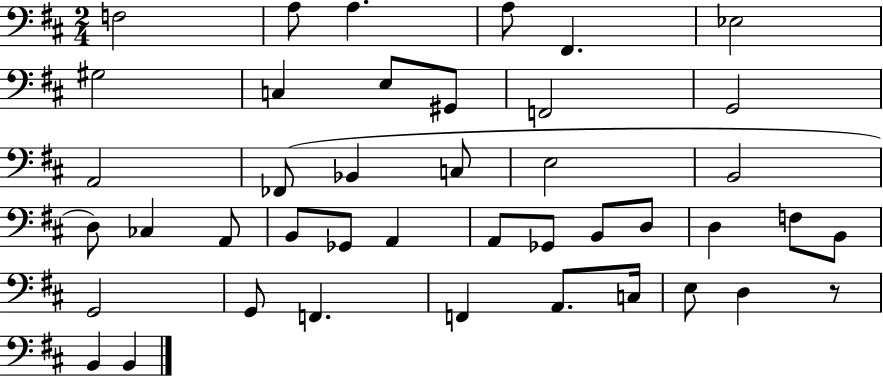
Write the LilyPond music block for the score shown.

{
  \clef bass
  \numericTimeSignature
  \time 2/4
  \key d \major
  f2 | a8 a4. | a8 fis,4. | ees2 | \break gis2 | c4 e8 gis,8 | f,2 | g,2 | \break a,2 | fes,8( bes,4 c8 | e2 | b,2 | \break d8) ces4 a,8 | b,8 ges,8 a,4 | a,8 ges,8 b,8 d8 | d4 f8 b,8 | \break g,2 | g,8 f,4. | f,4 a,8. c16 | e8 d4 r8 | \break b,4 b,4 | \bar "|."
}